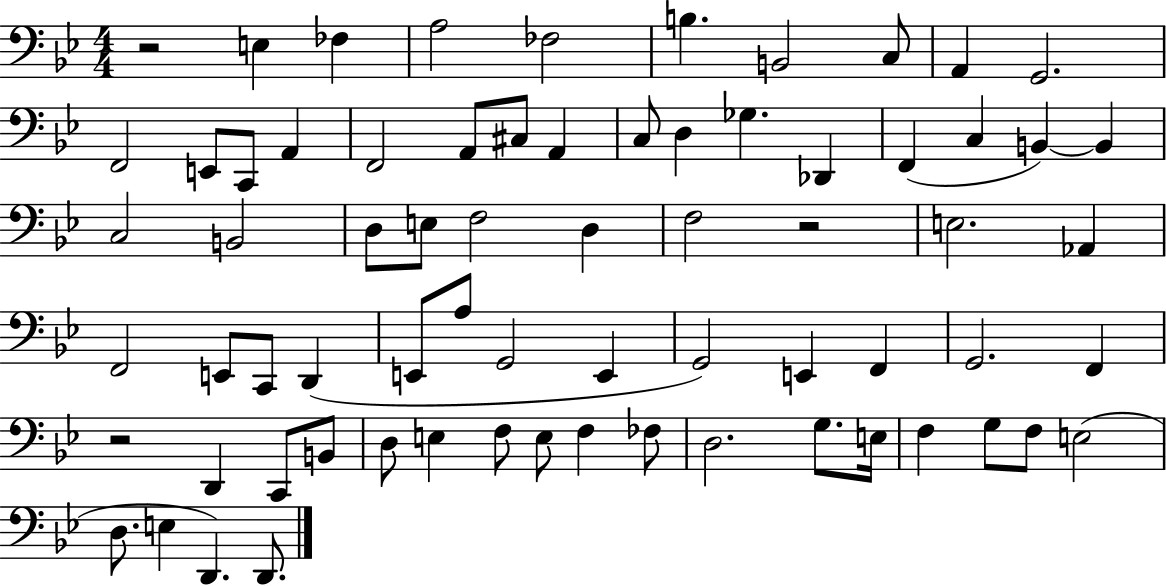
X:1
T:
M:4/4
L:1/8
K:Bb clef=bass
z4 =E,2 _F,2 | A,4 _F,4 | =B,3 =B,,4 C, | A,,2 G,,6 |
F,,4 =E,, C,, A,,2 | F,,4 A,, ^C, A,,2 | C, D,2 _G,3 _D,,2 | (F,,2 C,2 =B,,2-) =B,,2 |
C,4 =B,,4 | D, =E, F,4 D,2 | F,4 z4 | =E,6 _A,,2 |
F,,4 =E,, C,, (D,,2 | =E,, A, G,,4 =E,,2 | G,,4) =E,,2 F,,2 | G,,6 F,,2 |
z4 D,,2 C,, =B,, | D, =E,2 F, =E, F,2 _F, | D,6 G,3/2 =E,/2 | F,2 G, F, (=E,4 |
D,3/2 =E,2 D,,3) D,,3/2 |]